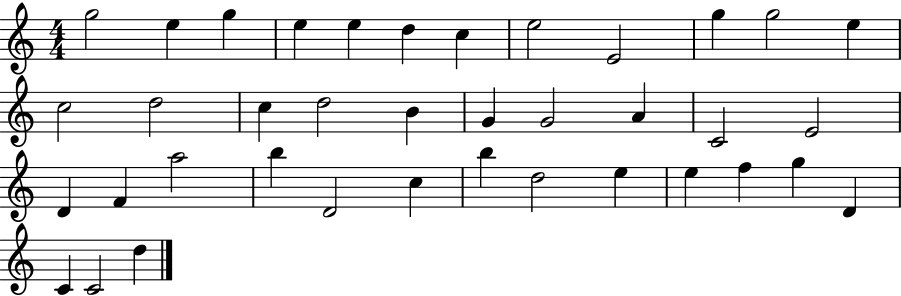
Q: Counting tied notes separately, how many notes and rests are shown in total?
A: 38